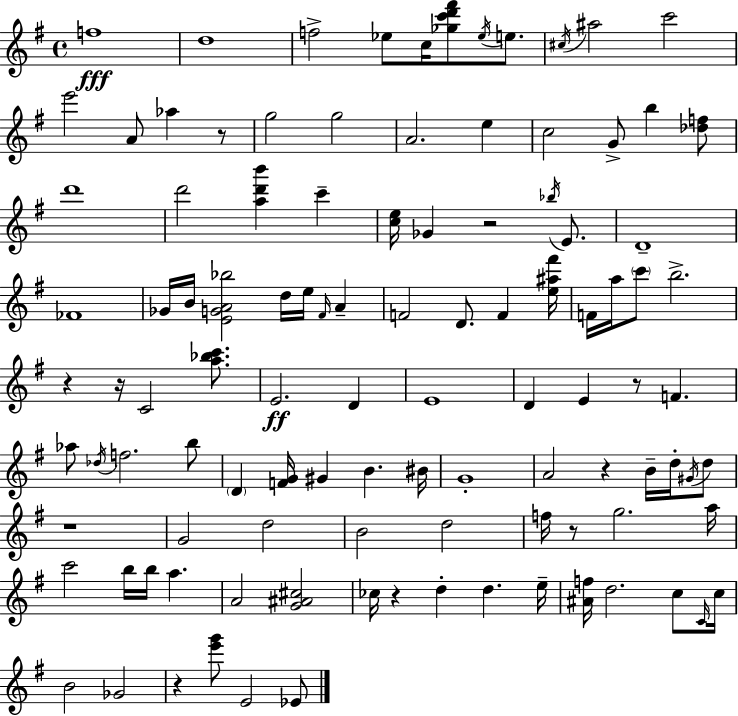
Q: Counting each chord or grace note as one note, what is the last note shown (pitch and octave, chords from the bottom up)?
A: Eb4